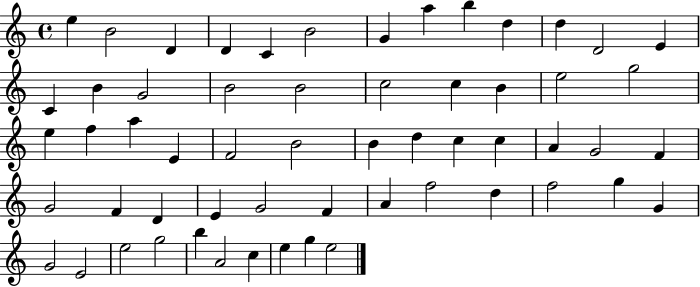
E5/q B4/h D4/q D4/q C4/q B4/h G4/q A5/q B5/q D5/q D5/q D4/h E4/q C4/q B4/q G4/h B4/h B4/h C5/h C5/q B4/q E5/h G5/h E5/q F5/q A5/q E4/q F4/h B4/h B4/q D5/q C5/q C5/q A4/q G4/h F4/q G4/h F4/q D4/q E4/q G4/h F4/q A4/q F5/h D5/q F5/h G5/q G4/q G4/h E4/h E5/h G5/h B5/q A4/h C5/q E5/q G5/q E5/h